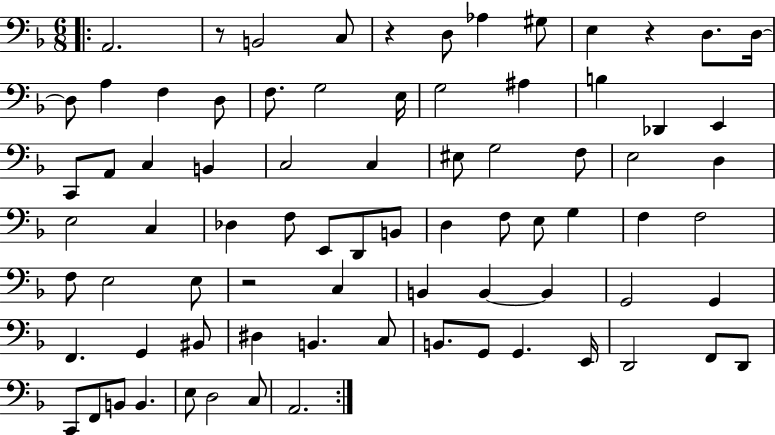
A2/h. R/e B2/h C3/e R/q D3/e Ab3/q G#3/e E3/q R/q D3/e. D3/s D3/e A3/q F3/q D3/e F3/e. G3/h E3/s G3/h A#3/q B3/q Db2/q E2/q C2/e A2/e C3/q B2/q C3/h C3/q E#3/e G3/h F3/e E3/h D3/q E3/h C3/q Db3/q F3/e E2/e D2/e B2/e D3/q F3/e E3/e G3/q F3/q F3/h F3/e E3/h E3/e R/h C3/q B2/q B2/q B2/q G2/h G2/q F2/q. G2/q B#2/e D#3/q B2/q. C3/e B2/e. G2/e G2/q. E2/s D2/h F2/e D2/e C2/e F2/e B2/e B2/q. E3/e D3/h C3/e A2/h.